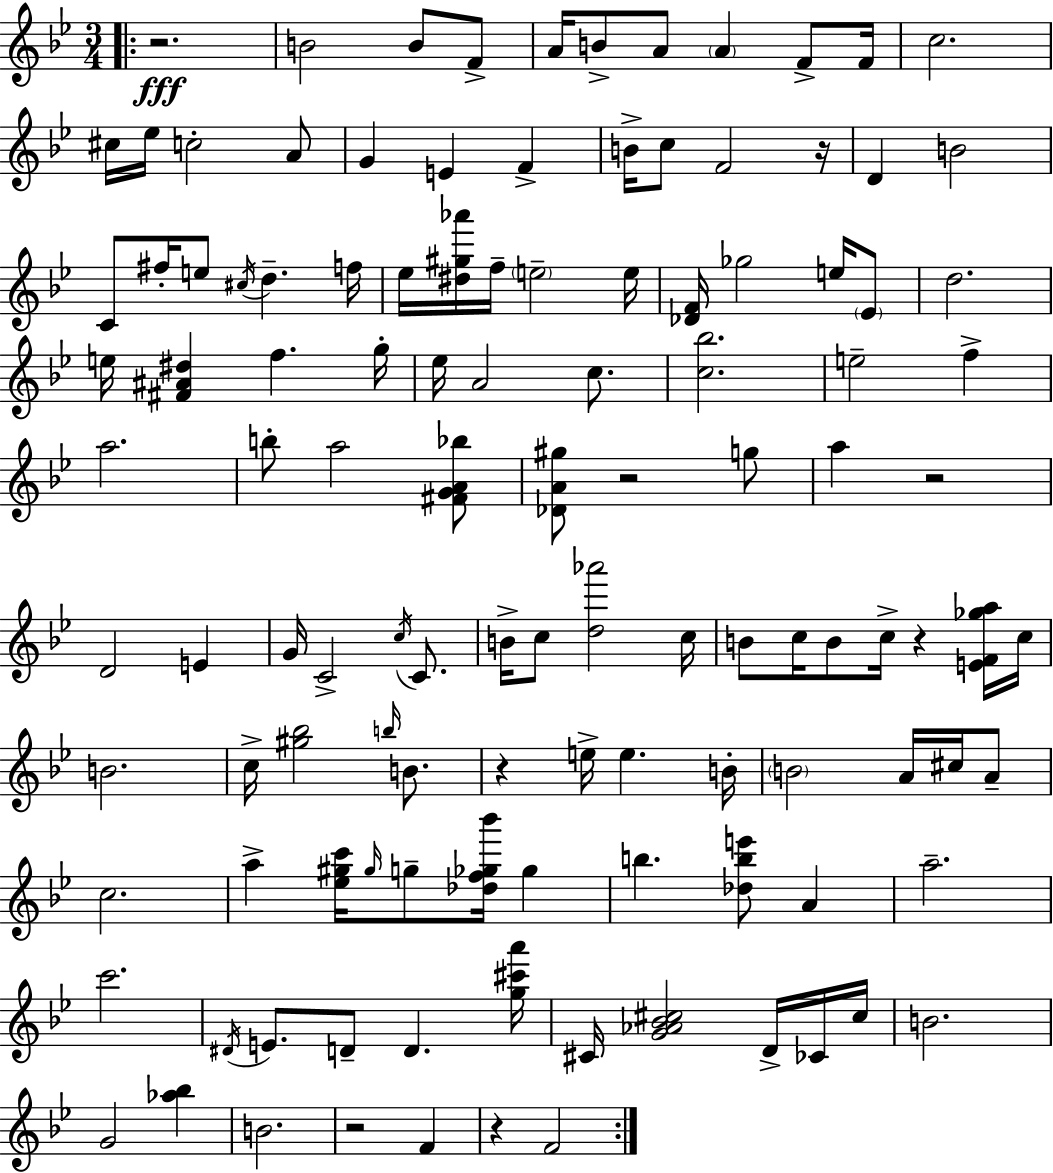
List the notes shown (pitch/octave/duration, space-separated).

R/h. B4/h B4/e F4/e A4/s B4/e A4/e A4/q F4/e F4/s C5/h. C#5/s Eb5/s C5/h A4/e G4/q E4/q F4/q B4/s C5/e F4/h R/s D4/q B4/h C4/e F#5/s E5/e {C#5/s} D5/q. F5/s Eb5/s [D#5,G#5,Ab6]/s F5/s E5/h E5/s [Db4,F4]/s Gb5/h E5/s Eb4/e D5/h. E5/s [F#4,A#4,D#5]/q F5/q. G5/s Eb5/s A4/h C5/e. [C5,Bb5]/h. E5/h F5/q A5/h. B5/e A5/h [F#4,G4,A4,Bb5]/e [Db4,A4,G#5]/e R/h G5/e A5/q R/h D4/h E4/q G4/s C4/h {C5/s} C4/e. B4/s C5/e [D5,Ab6]/h C5/s B4/e C5/s B4/e C5/s R/q [E4,F4,Gb5,A5]/s C5/s B4/h. C5/s [G#5,Bb5]/h {B5/s} B4/e. R/q E5/s E5/q. B4/s B4/h A4/s C#5/s A4/e C5/h. A5/q [Eb5,G#5,C6]/s {G#5/s} G5/e [Db5,F5,Gb5,Bb6]/s Gb5/q B5/q. [Db5,B5,E6]/e A4/q A5/h. C6/h. {D#4/s} E4/e. D4/e D4/q. [G5,C#6,A6]/s C#4/s [G4,Ab4,Bb4,C#5]/h D4/s Cb4/s C#5/s B4/h. G4/h [Ab5,Bb5]/q B4/h. R/h F4/q R/q F4/h